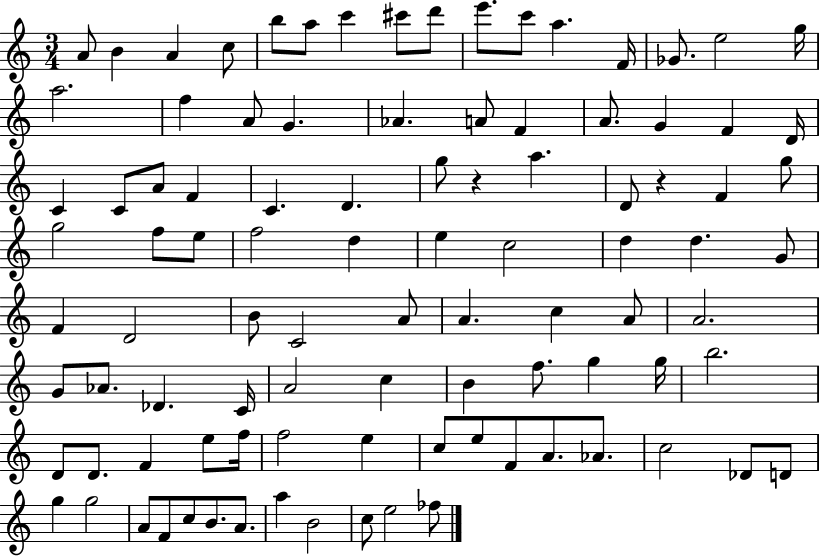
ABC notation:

X:1
T:
M:3/4
L:1/8
K:C
A B2 A2 c | b a c'2 ^c' d' | e'3/2 c' a3 F/2 | _G3/2 e4 =g/2 |
a6 | f2 A G3 | _A3 =A F2 | A3/2 G2 F2 D/2 |
C2 C A F2 | C3 D3 | g z2 a3 | D z2 F2 g |
g4 f e | f4 d2 | e2 c4 | d2 d3 G |
F2 D4 | B C4 A | A3 c2 A | A6 |
G _A3/2 _D3 C/2 | A4 c2 | B2 f3/2 g2 g/2 | b6 |
D D3/2 F2 e f/2 | f4 e2 | c e F A3/2 _A3/2 | c4 _D =D |
g2 g4 | A F c B3/2 A3/2 | a2 B4 | c e4 _f |]